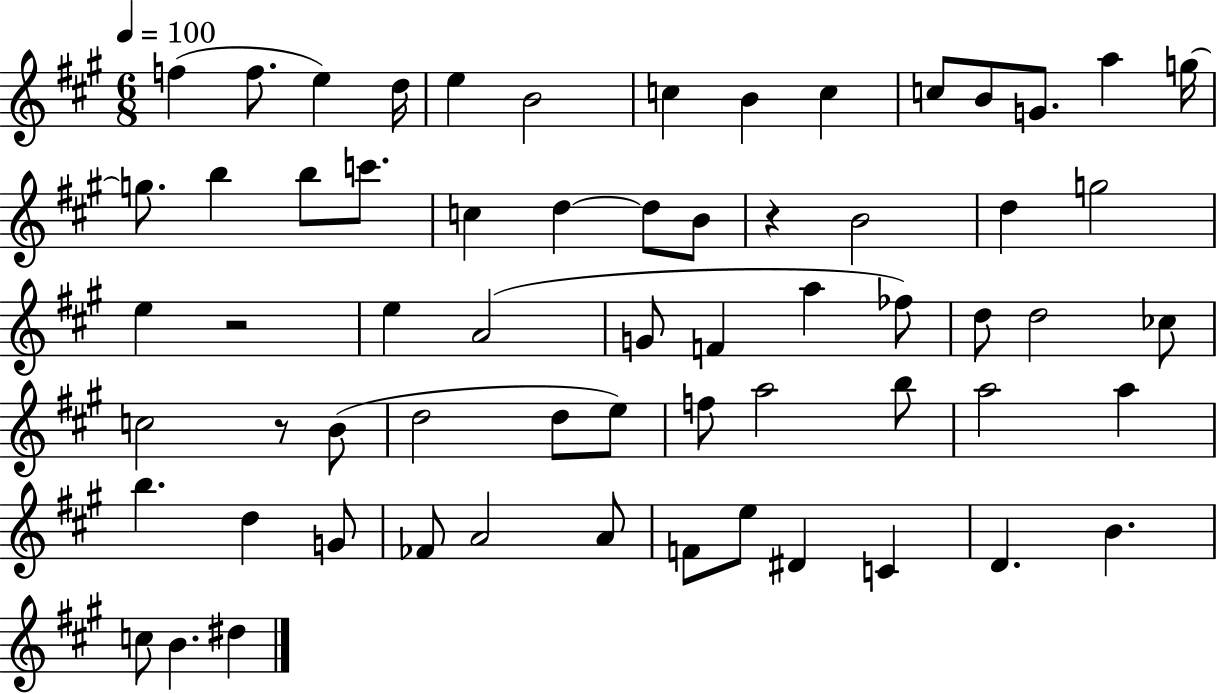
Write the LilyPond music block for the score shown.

{
  \clef treble
  \numericTimeSignature
  \time 6/8
  \key a \major
  \tempo 4 = 100
  f''4( f''8. e''4) d''16 | e''4 b'2 | c''4 b'4 c''4 | c''8 b'8 g'8. a''4 g''16~ | \break g''8. b''4 b''8 c'''8. | c''4 d''4~ d''8 b'8 | r4 b'2 | d''4 g''2 | \break e''4 r2 | e''4 a'2( | g'8 f'4 a''4 fes''8) | d''8 d''2 ces''8 | \break c''2 r8 b'8( | d''2 d''8 e''8) | f''8 a''2 b''8 | a''2 a''4 | \break b''4. d''4 g'8 | fes'8 a'2 a'8 | f'8 e''8 dis'4 c'4 | d'4. b'4. | \break c''8 b'4. dis''4 | \bar "|."
}